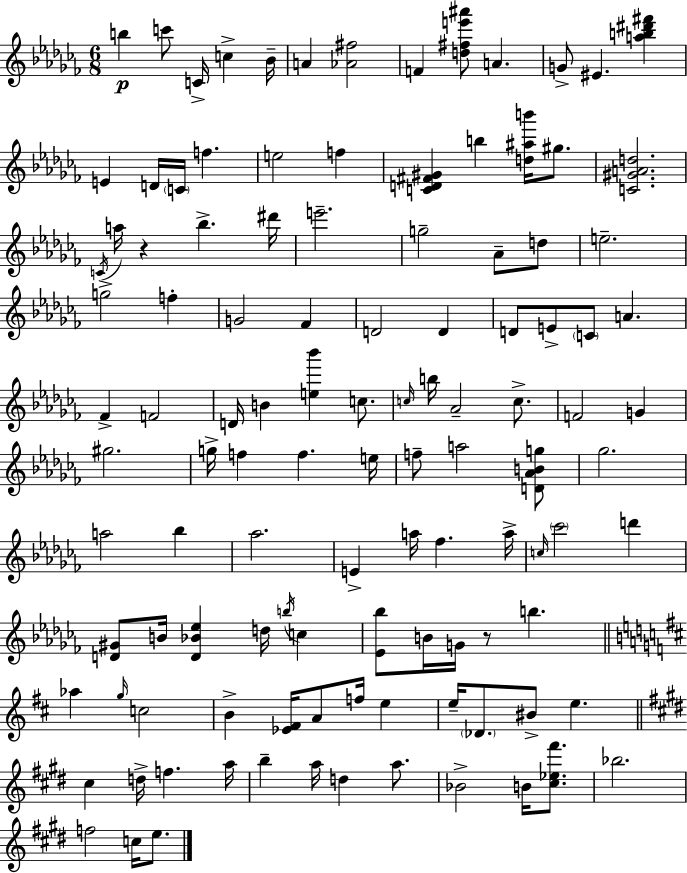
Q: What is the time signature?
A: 6/8